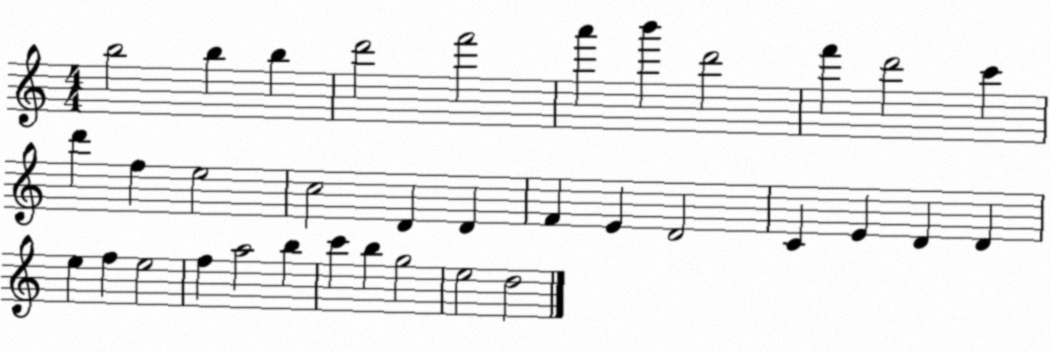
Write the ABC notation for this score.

X:1
T:
M:4/4
L:1/8
K:C
b4 b2 b2 | d'4 f'4 | a'2 b'2 d'4 | f'2 d'4 c'2 |
d'2 f2 e4 | c4 D2 D2 | F2 E2 D4 | C2 E2 D2 D2 |
e2 f2 e4 | f2 a4 b2 | c'2 b2 g4 | e4 d4 |]